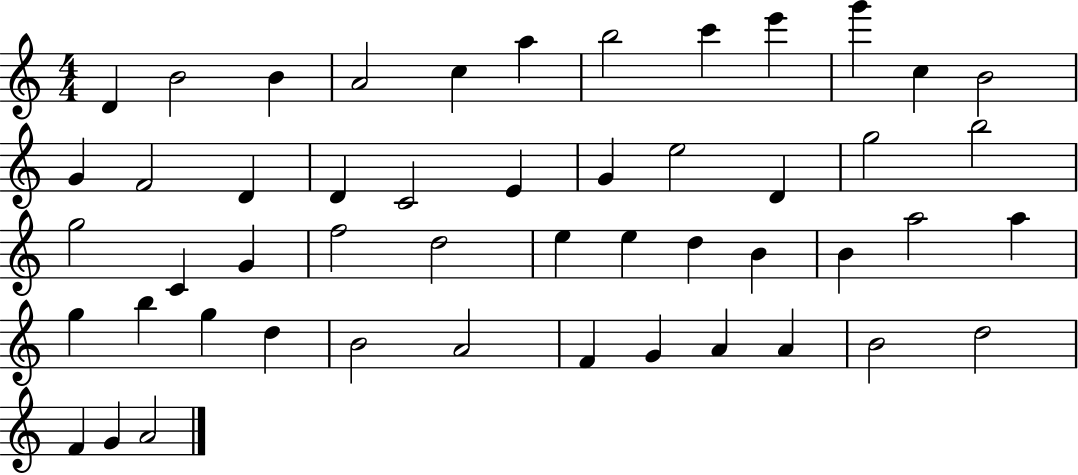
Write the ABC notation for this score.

X:1
T:
M:4/4
L:1/8
K:C
D2 B4 B2 | A4 c2 a2 | b4 c'2 e'2 | g'2 c2 B4 |
G2 F4 D2 | D2 C4 E2 | G2 e4 D2 | g4 b4 |
g4 C2 G2 | f4 d4 | e2 e2 d2 B2 | B2 a4 a2 |
g2 b2 g2 d2 | B4 A4 | F2 G2 A2 A2 | B4 d4 |
F2 G2 A4 |]